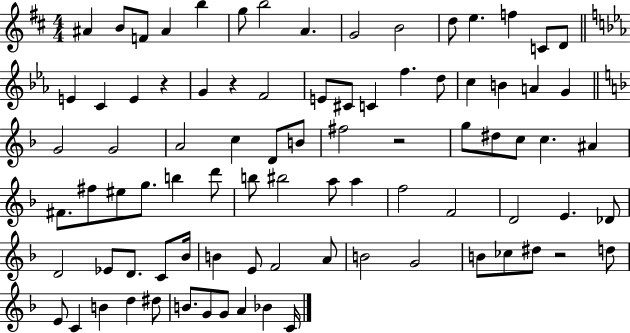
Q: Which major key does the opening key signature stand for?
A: D major